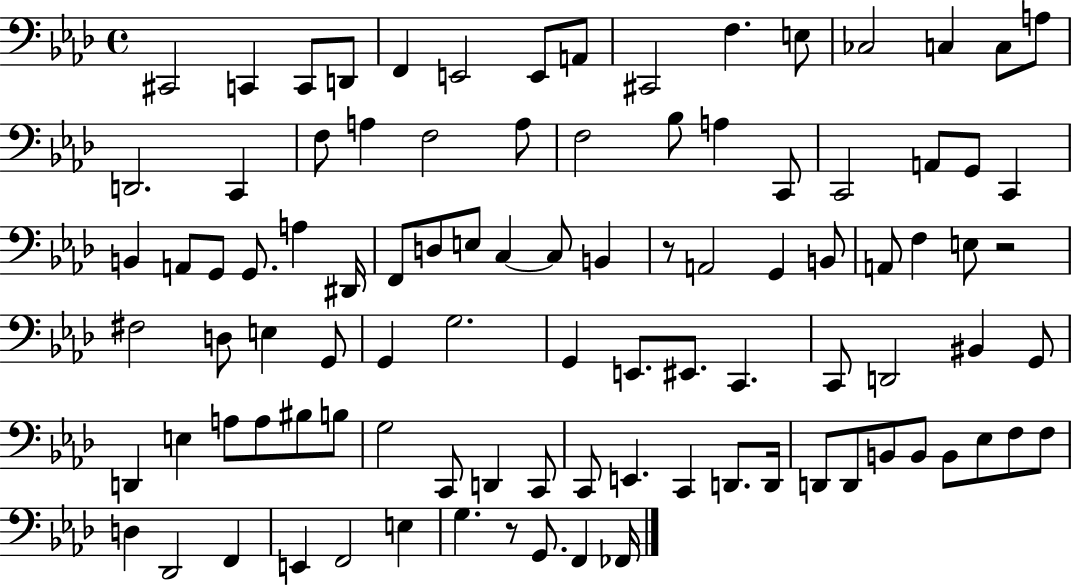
{
  \clef bass
  \time 4/4
  \defaultTimeSignature
  \key aes \major
  cis,2 c,4 c,8 d,8 | f,4 e,2 e,8 a,8 | cis,2 f4. e8 | ces2 c4 c8 a8 | \break d,2. c,4 | f8 a4 f2 a8 | f2 bes8 a4 c,8 | c,2 a,8 g,8 c,4 | \break b,4 a,8 g,8 g,8. a4 dis,16 | f,8 d8 e8 c4~ c8 b,4 | r8 a,2 g,4 b,8 | a,8 f4 e8 r2 | \break fis2 d8 e4 g,8 | g,4 g2. | g,4 e,8. eis,8. c,4. | c,8 d,2 bis,4 g,8 | \break d,4 e4 a8 a8 bis8 b8 | g2 c,8 d,4 c,8 | c,8 e,4. c,4 d,8. d,16 | d,8 d,8 b,8 b,8 b,8 ees8 f8 f8 | \break d4 des,2 f,4 | e,4 f,2 e4 | g4. r8 g,8. f,4 fes,16 | \bar "|."
}